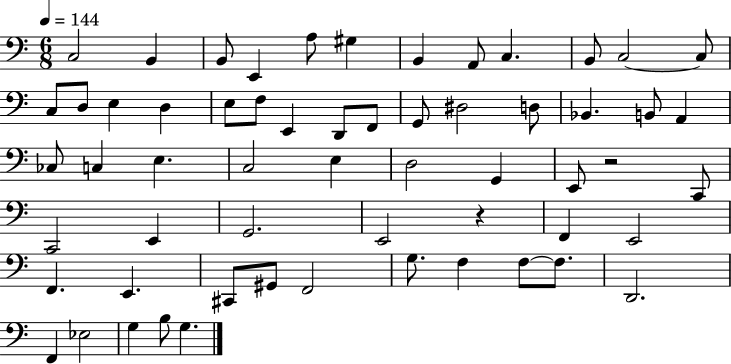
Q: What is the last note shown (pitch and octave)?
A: G3